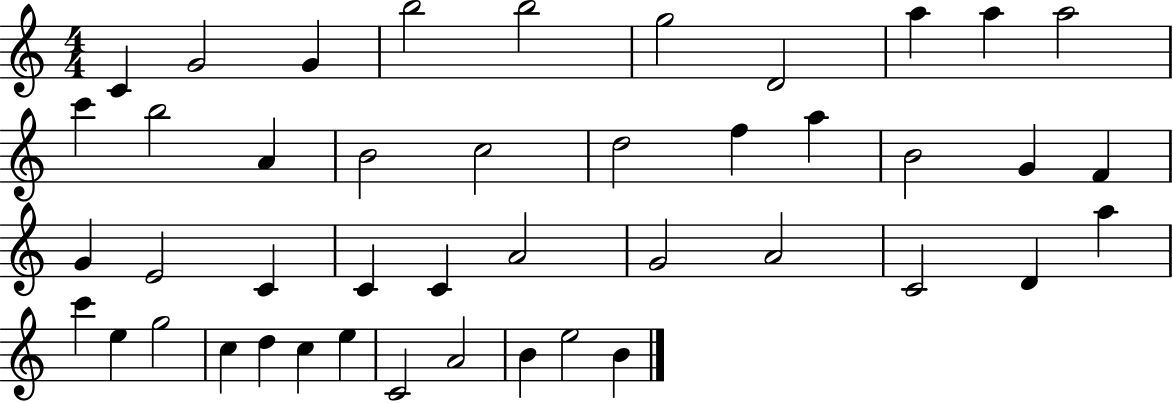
{
  \clef treble
  \numericTimeSignature
  \time 4/4
  \key c \major
  c'4 g'2 g'4 | b''2 b''2 | g''2 d'2 | a''4 a''4 a''2 | \break c'''4 b''2 a'4 | b'2 c''2 | d''2 f''4 a''4 | b'2 g'4 f'4 | \break g'4 e'2 c'4 | c'4 c'4 a'2 | g'2 a'2 | c'2 d'4 a''4 | \break c'''4 e''4 g''2 | c''4 d''4 c''4 e''4 | c'2 a'2 | b'4 e''2 b'4 | \break \bar "|."
}